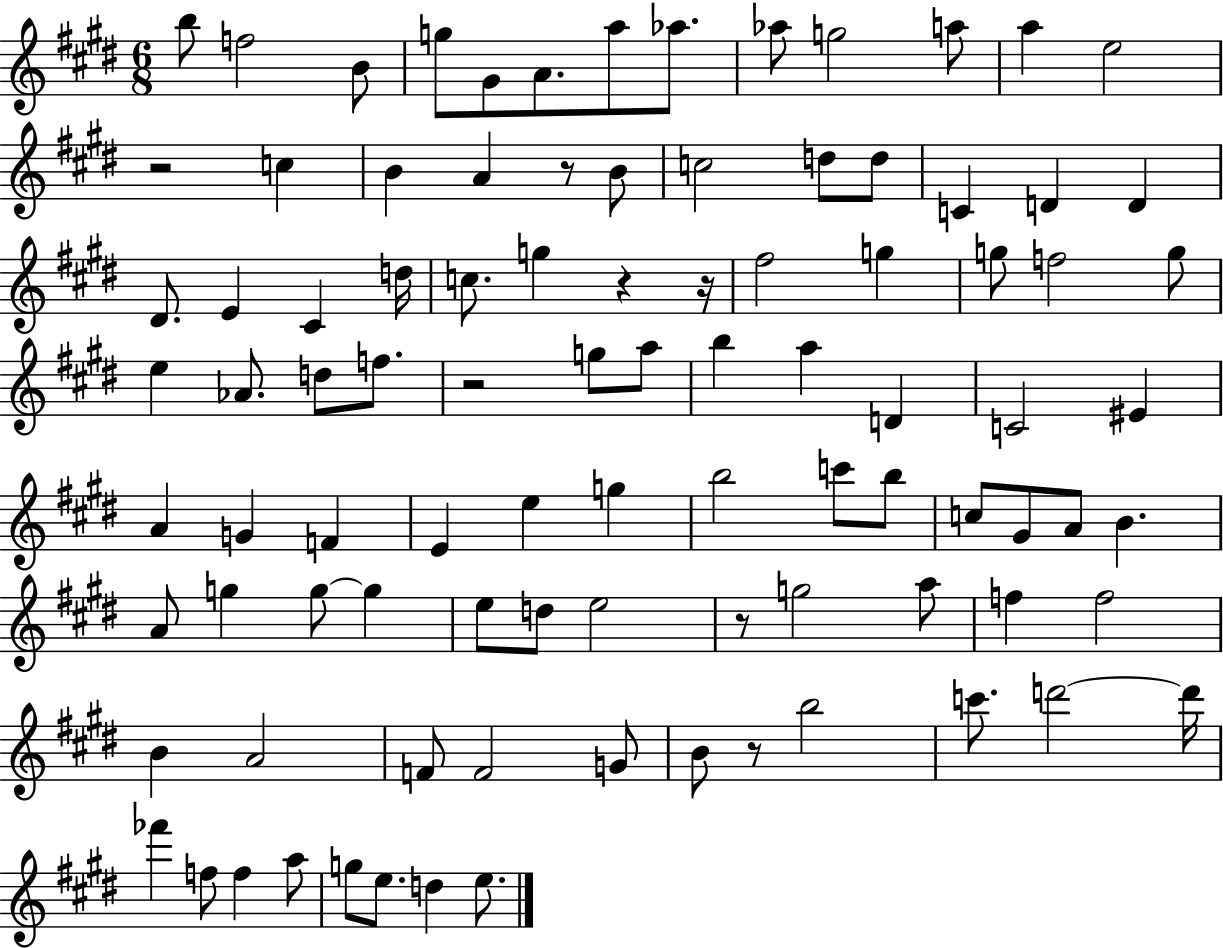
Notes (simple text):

B5/e F5/h B4/e G5/e G#4/e A4/e. A5/e Ab5/e. Ab5/e G5/h A5/e A5/q E5/h R/h C5/q B4/q A4/q R/e B4/e C5/h D5/e D5/e C4/q D4/q D4/q D#4/e. E4/q C#4/q D5/s C5/e. G5/q R/q R/s F#5/h G5/q G5/e F5/h G5/e E5/q Ab4/e. D5/e F5/e. R/h G5/e A5/e B5/q A5/q D4/q C4/h E#4/q A4/q G4/q F4/q E4/q E5/q G5/q B5/h C6/e B5/e C5/e G#4/e A4/e B4/q. A4/e G5/q G5/e G5/q E5/e D5/e E5/h R/e G5/h A5/e F5/q F5/h B4/q A4/h F4/e F4/h G4/e B4/e R/e B5/h C6/e. D6/h D6/s Fb6/q F5/e F5/q A5/e G5/e E5/e. D5/q E5/e.